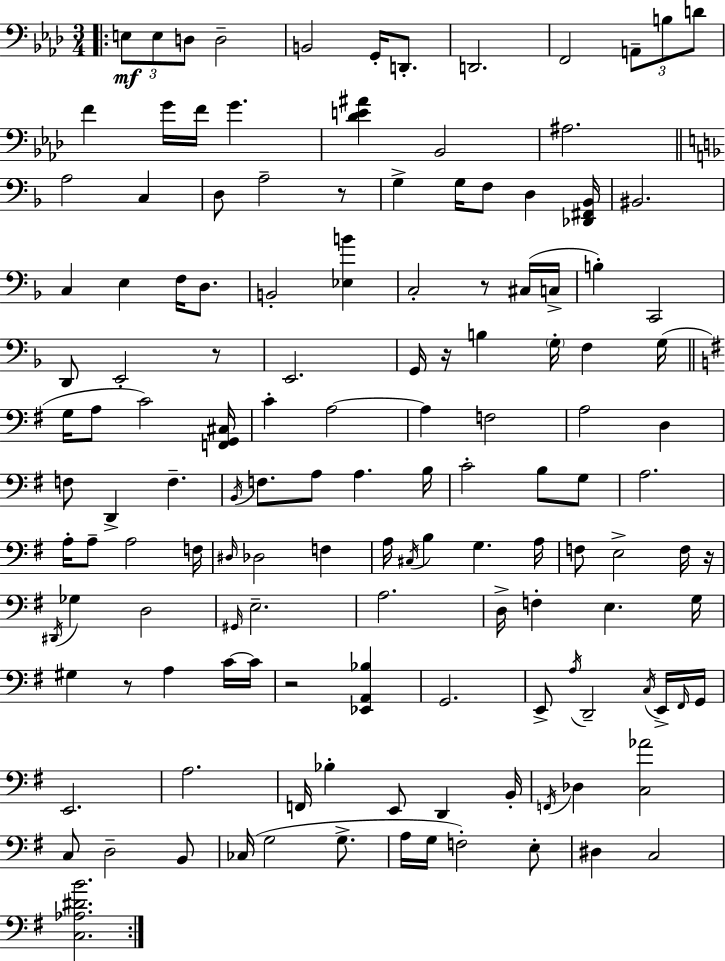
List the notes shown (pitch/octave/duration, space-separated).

3(E3/e E3/e D3/e) D3/h B2/h G2/s D2/e. D2/h. F2/h 3(A2/e B3/e D4/e) F4/q G4/s F4/s G4/q. [Db4,E4,A#4]/q Bb2/h A#3/h. A3/h C3/q D3/e A3/h R/e G3/q G3/s F3/e D3/q [Db2,F#2,Bb2]/s B#2/h. C3/q E3/q F3/s D3/e. B2/h [Eb3,B4]/q C3/h R/e C#3/s C3/s B3/q C2/h D2/e E2/h R/e E2/h. G2/s R/s B3/q G3/s F3/q G3/s G3/s A3/e C4/h [F2,G2,C#3]/s C4/q A3/h A3/q F3/h A3/h D3/q F3/e D2/q F3/q. {B2/s} F3/e. A3/e A3/q. B3/s C4/h B3/e G3/e A3/h. A3/s A3/e A3/h F3/s {D#3/s} Db3/h F3/q A3/s {C#3/s} B3/q G3/q. A3/s F3/e E3/h F3/s R/s {D#2/s} Gb3/q D3/h {G#2/s} E3/h. A3/h. D3/s F3/q E3/q. G3/s G#3/q R/e A3/q C4/s C4/s R/h [Eb2,A2,Bb3]/q G2/h. E2/e {A3/s} D2/h {C3/s} E2/s {F#2/s} G2/s E2/h. A3/h. F2/s Bb3/q E2/e D2/q B2/s {F2/s} Db3/q [C3,Ab4]/h C3/e D3/h B2/e Cb3/s G3/h G3/e. A3/s G3/s F3/h E3/e D#3/q C3/h [C3,Ab3,D#4,B4]/h.